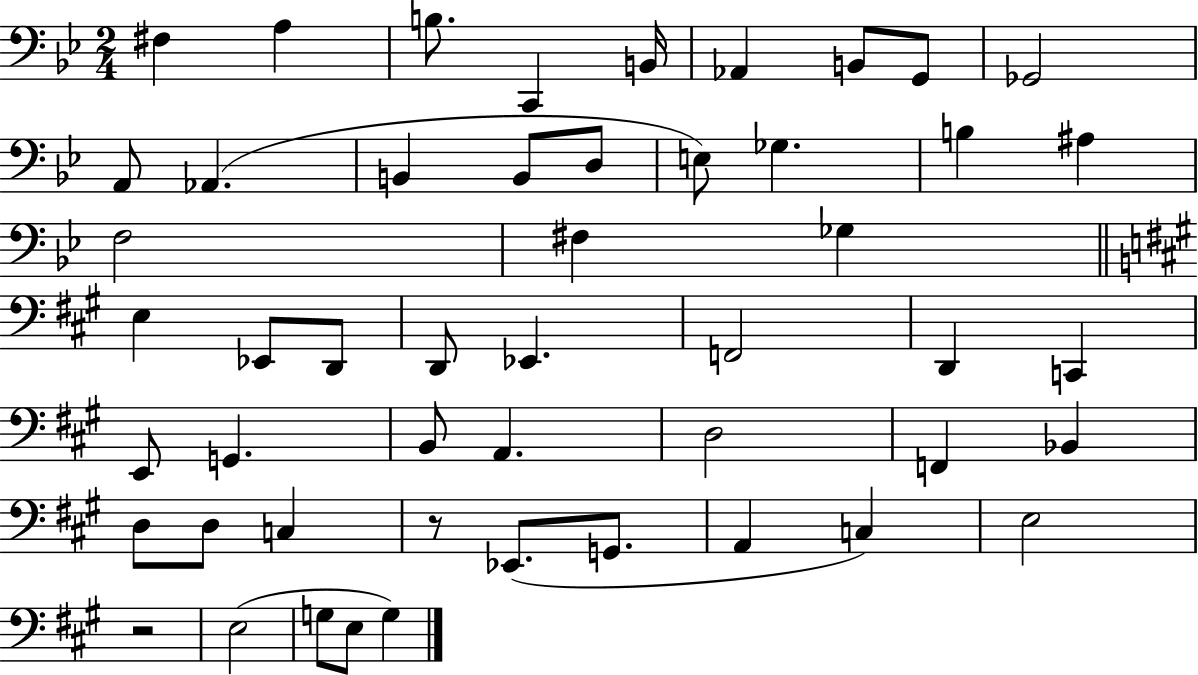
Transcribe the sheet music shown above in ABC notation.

X:1
T:
M:2/4
L:1/8
K:Bb clef=bass
^F,2 A,2 | =B,3/2 C,,2 =B,,/2 | _A,,2 =B,, G,, | _G,,4 |
A,, (_A,,3 | =B,,2 =B,, D, | =E,) _G,3 | =B,2 ^A,2 |
F,4 | ^F,2 _G,2 ||
K:A clef=bass
E,2 _E,, D,, | D,, _E,,3 | =F,,4 | D,,2 =C,,2 |
E,, =G,,3 | B,, A,,3 | D,4 | =F,,2 _B,,2 |
D, D, =C,2 | z (_E,,3/2 =G,,3/2 | A,,2 =C,2) | E,4 |
z4 | (E,4 | =G, E, =G,2) |]